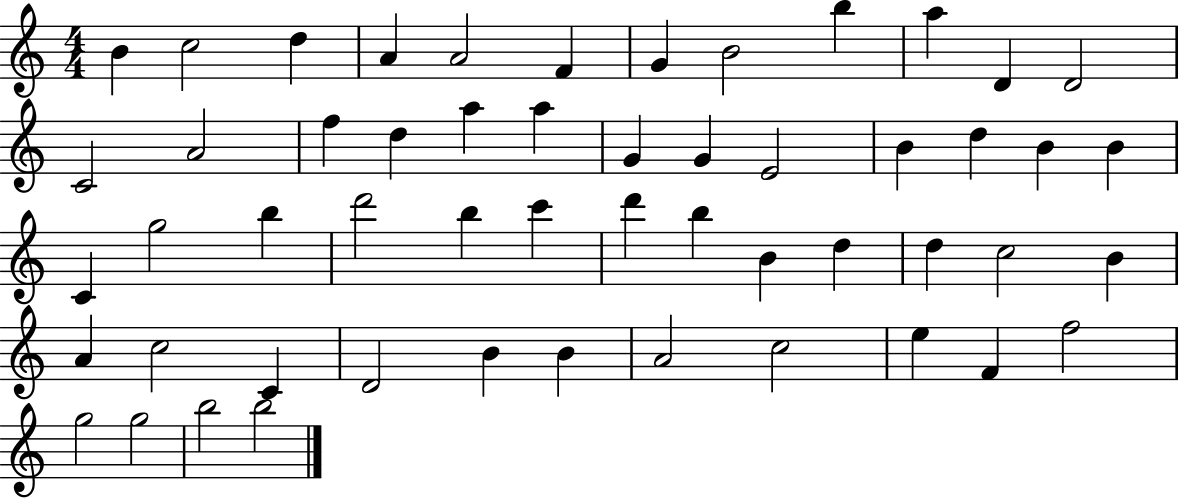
B4/q C5/h D5/q A4/q A4/h F4/q G4/q B4/h B5/q A5/q D4/q D4/h C4/h A4/h F5/q D5/q A5/q A5/q G4/q G4/q E4/h B4/q D5/q B4/q B4/q C4/q G5/h B5/q D6/h B5/q C6/q D6/q B5/q B4/q D5/q D5/q C5/h B4/q A4/q C5/h C4/q D4/h B4/q B4/q A4/h C5/h E5/q F4/q F5/h G5/h G5/h B5/h B5/h